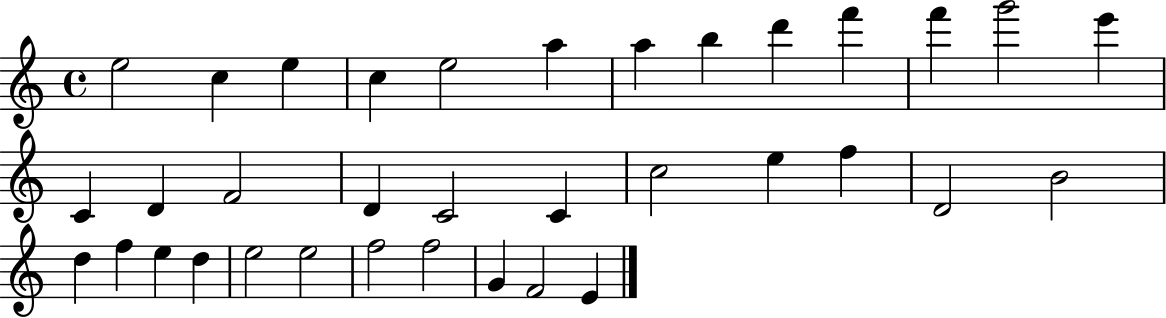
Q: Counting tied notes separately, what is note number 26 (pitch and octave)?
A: F5